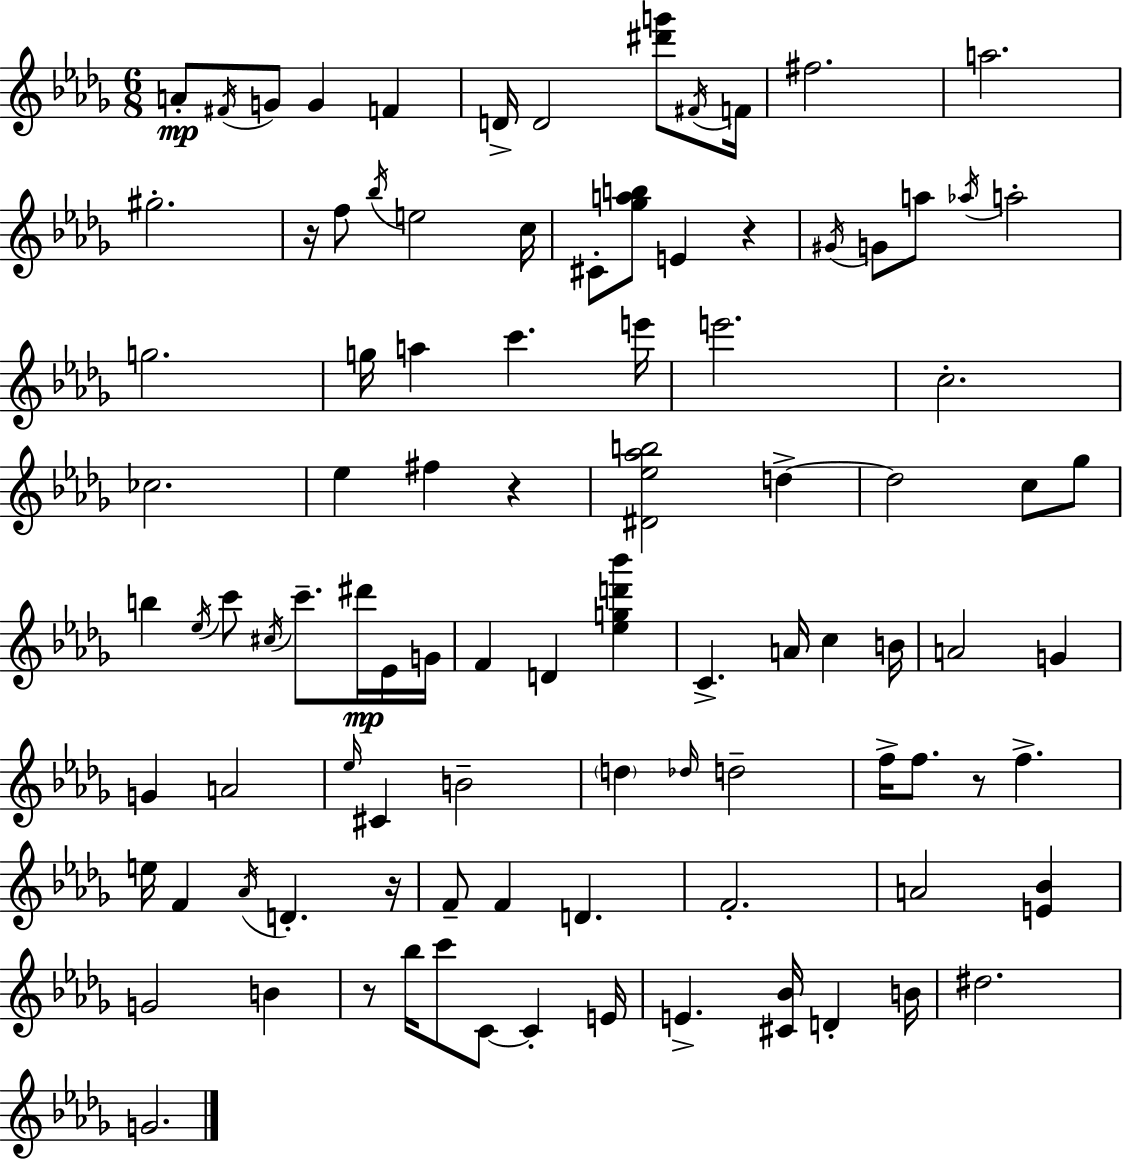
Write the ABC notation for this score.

X:1
T:
M:6/8
L:1/8
K:Bbm
!mp!.=A {/^F/2} =G =G2 =F2 | !accent!=D/2 =D4 [^d'=g'] {/^F/2} =F/2 | ^f6 | =a6 |
.^g6 | z/2 f {/b/2} =e4 c/2 | .^C [g=a=b] =E2 z2 | {/^G/2} =G =a {/_a/2} .=a4 |
=g6 | =g/2 =a2 c'3 =e'/2 | =e'6 | .c6 |
_c6 | e2 ^f2 z2 | [^Dea=b]4 !accent!=d2- | =d4 c g |
=b2 {/e/2} c' {/^c/2} !tenuto!=c'3/2 !mp!^d'/2 E/2 =G/2 | F2 =D2 [e=g=d'b']2 | !accent!C3 =A/2 c2 =B/2 | =A4 =G2 |
=G2 =A4 | {e/2} ^C2 !tenuto!=B4 | =d2 {_d/2} !tenuto!=d4 | !accent!f/2 f3/2 z !accent!f3 |
=e/2 F2 {/A/2} .=D3 z/2 | !tenuto!F F2 =D3 | .F6 | =A4 [=EB]2 |
=G4 =B2 | z b/2 c' C- .C2 =E/2 | !accent!=E3 [^CB]/2 .=D2 =B/2 | ^d6 |
=G6 |]